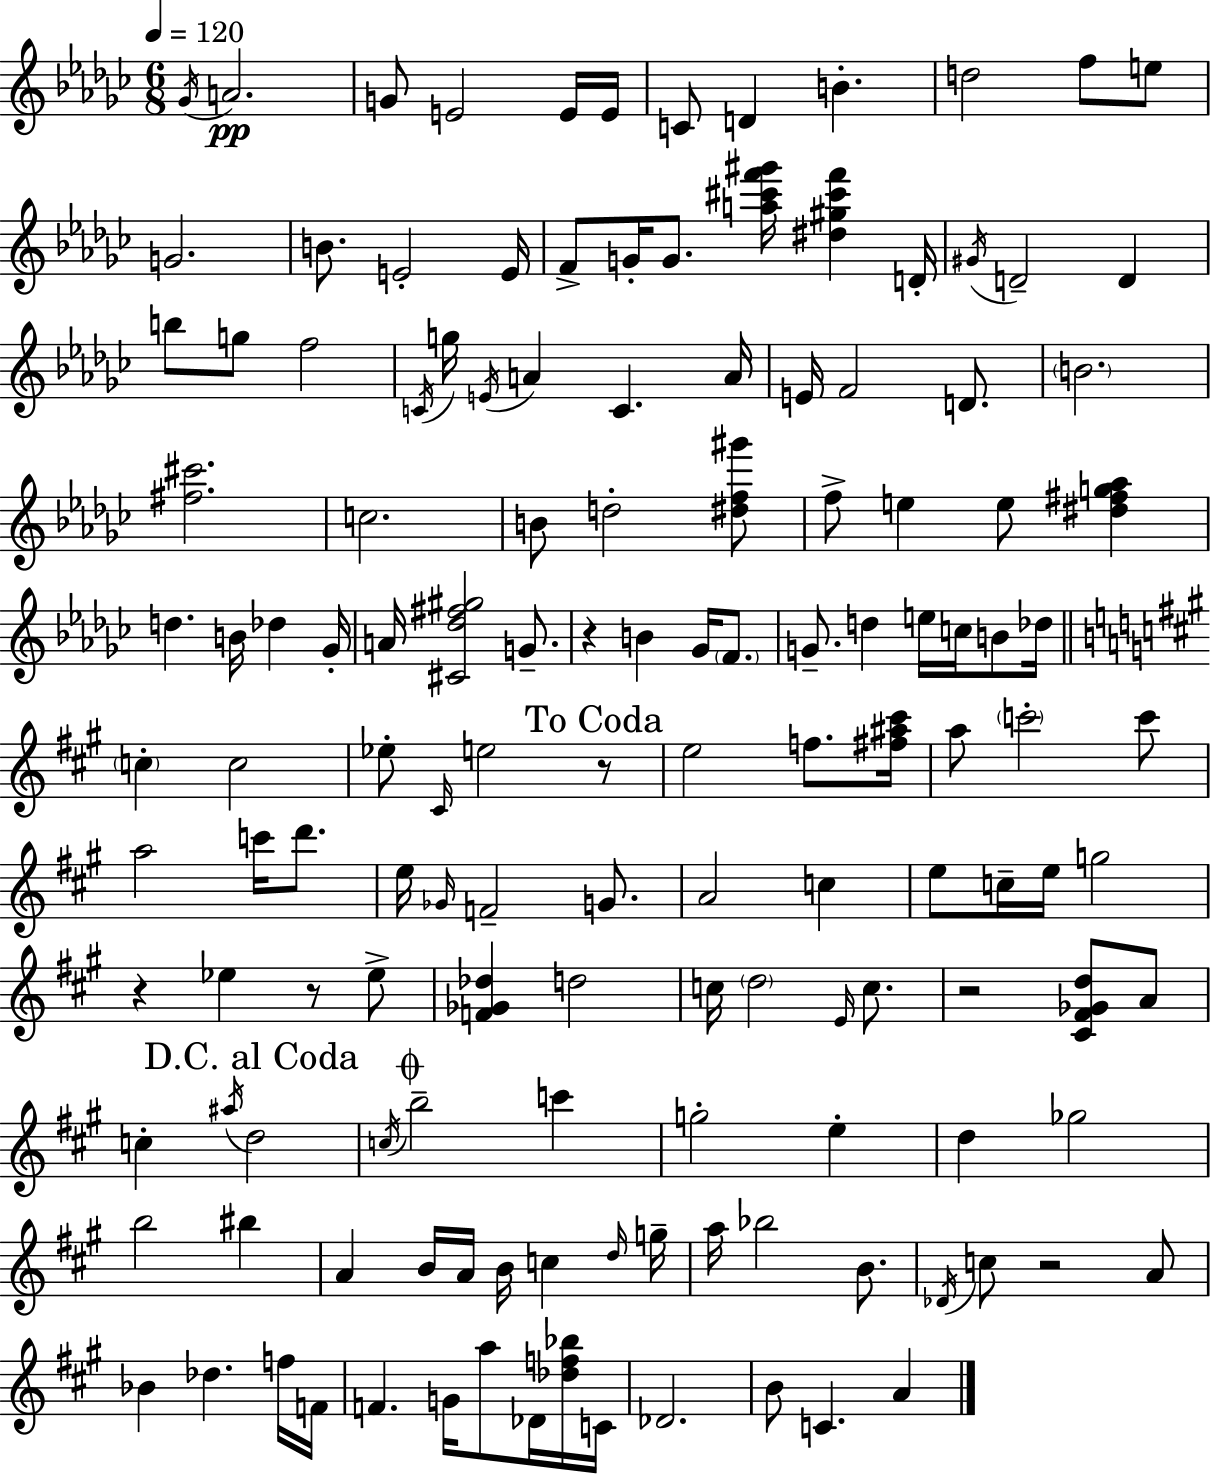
{
  \clef treble
  \numericTimeSignature
  \time 6/8
  \key ees \minor
  \tempo 4 = 120
  \acciaccatura { ges'16 }\pp a'2. | g'8 e'2 e'16 e'16 | c'8 d'4 b'4.-. | d''2 f''8 e''8 | \break g'2. | b'8. e'2-. e'16 | f'8-> g'16-. g'8. <a'' cis''' f''' gis'''>16 <dis'' gis'' cis''' f'''>4 d'16-. | \acciaccatura { gis'16 } d'2-- d'4 | \break b''8 g''8 f''2 | \acciaccatura { c'16 } g''16 \acciaccatura { e'16 } a'4 c'4. a'16 | e'16 f'2 d'8. | \parenthesize b'2. | \break <fis'' cis'''>2. | c''2. | b'8 d''2-. <dis'' f'' gis'''>8 | f''8-> e''4 e''8 <dis'' fis'' g'' aes''>4 | \break d''4. b'16 des''4 ges'16-. | a'16 <cis' des'' fis'' gis''>2 g'8.-- | r4 b'4 ges'16 \parenthesize f'8. | g'8.-- d''4 e''16 c''16 b'8 des''16 | \break \bar "||" \break \key a \major \parenthesize c''4-. c''2 | ees''8-. \grace { cis'16 } e''2 r8 | \once \override Score.RehearsalMark.break-visibility = #begin-of-line-invisible \once \override Score.RehearsalMark.self-alignment-X = #RIGHT \mark "To Coda" e''2 f''8. <fis'' ais'' cis'''>16 | a''8 \parenthesize c'''2-. c'''8 | \break a''2 c'''16 d'''8. | e''16 \grace { ges'16 } f'2-- g'8. | a'2 c''4 | e''8 c''16-- e''16 g''2 | \break r4 ees''4 r8 ees''8-> | <f' ges' des''>4 d''2 | c''16 \parenthesize d''2 \grace { e'16 } c''8. | r2 <cis' fis' ges' d''>8 a'8 | \break c''4-. \acciaccatura { ais''16 } d''2 | \once \override Score.RehearsalMark.break-visibility = #begin-of-line-invisible \once \override Score.RehearsalMark.self-alignment-X = #RIGHT \mark "D.C. al Coda" \acciaccatura { c''16 } <>^\markup { \musicglyph "scripts.coda" } b''2-- c'''4 | g''2-. e''4-. | d''4 ges''2 | \break b''2 bis''4 | a'4 b'16 a'16 b'16 c''4 \grace { d''16 } g''16-- | a''16 bes''2 b'8. | \acciaccatura { des'16 } c''8 r2 a'8 | \break bes'4 des''4. f''16 f'16 | f'4. g'16 a''8 des'16 <des'' f'' bes''>16 c'16 | des'2. | b'8 c'4. a'4 | \break \bar "|."
}